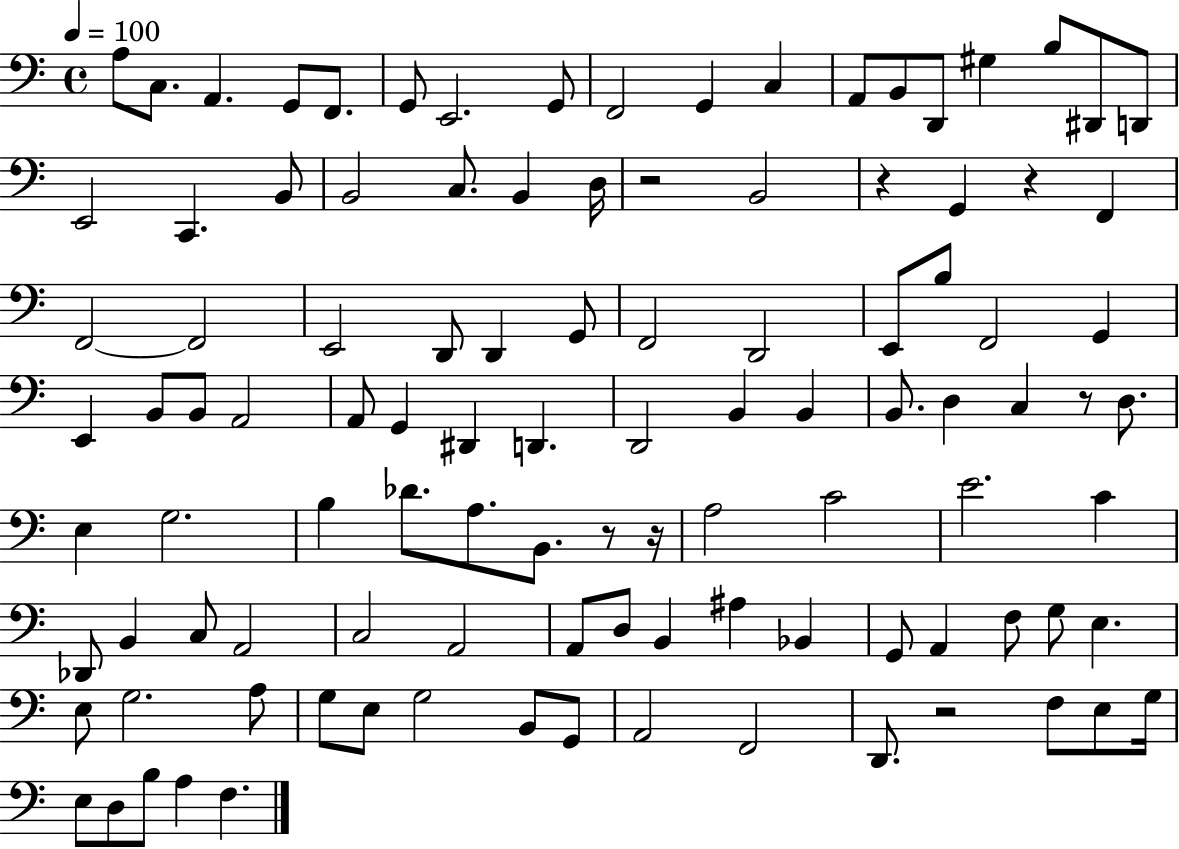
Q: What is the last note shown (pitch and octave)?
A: F3